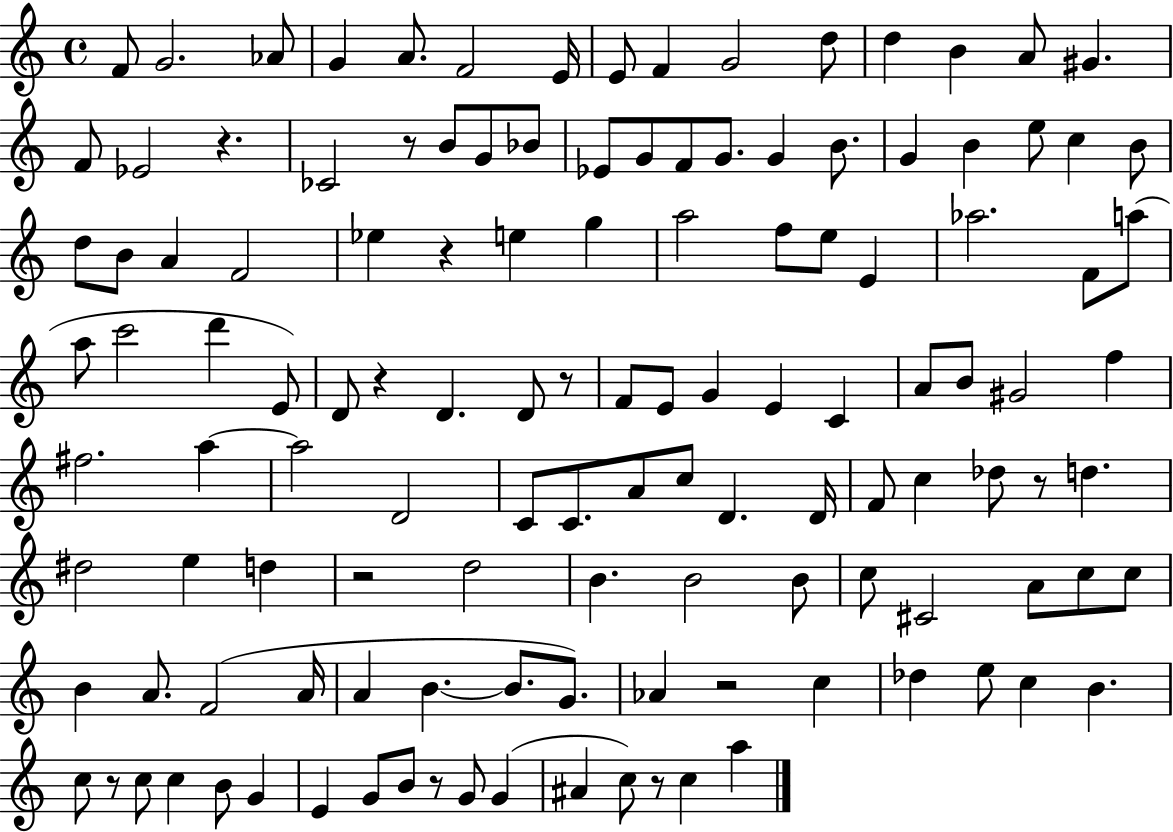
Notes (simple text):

F4/e G4/h. Ab4/e G4/q A4/e. F4/h E4/s E4/e F4/q G4/h D5/e D5/q B4/q A4/e G#4/q. F4/e Eb4/h R/q. Cb4/h R/e B4/e G4/e Bb4/e Eb4/e G4/e F4/e G4/e. G4/q B4/e. G4/q B4/q E5/e C5/q B4/e D5/e B4/e A4/q F4/h Eb5/q R/q E5/q G5/q A5/h F5/e E5/e E4/q Ab5/h. F4/e A5/e A5/e C6/h D6/q E4/e D4/e R/q D4/q. D4/e R/e F4/e E4/e G4/q E4/q C4/q A4/e B4/e G#4/h F5/q F#5/h. A5/q A5/h D4/h C4/e C4/e. A4/e C5/e D4/q. D4/s F4/e C5/q Db5/e R/e D5/q. D#5/h E5/q D5/q R/h D5/h B4/q. B4/h B4/e C5/e C#4/h A4/e C5/e C5/e B4/q A4/e. F4/h A4/s A4/q B4/q. B4/e. G4/e. Ab4/q R/h C5/q Db5/q E5/e C5/q B4/q. C5/e R/e C5/e C5/q B4/e G4/q E4/q G4/e B4/e R/e G4/e G4/q A#4/q C5/e R/e C5/q A5/q